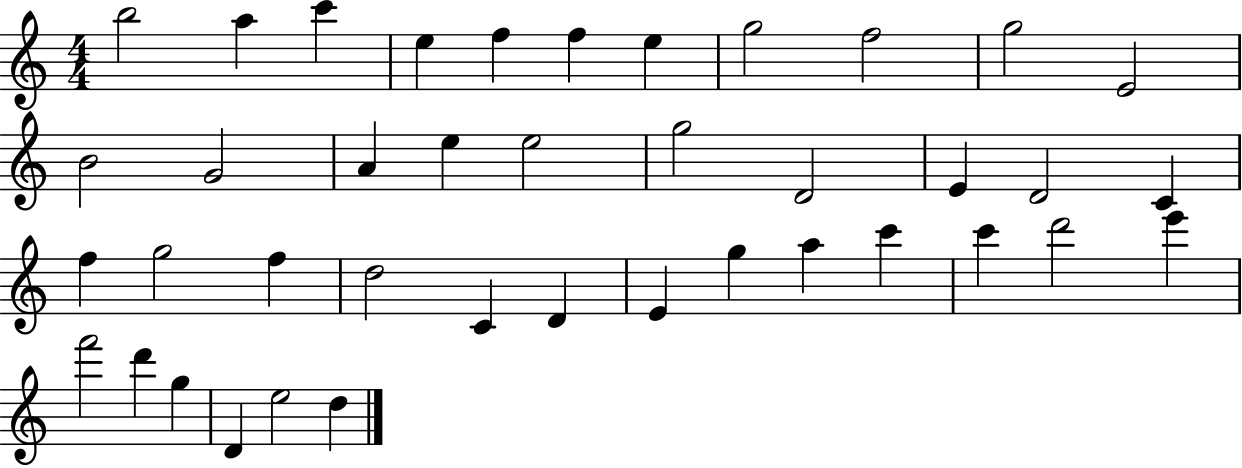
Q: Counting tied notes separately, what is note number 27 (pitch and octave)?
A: D4